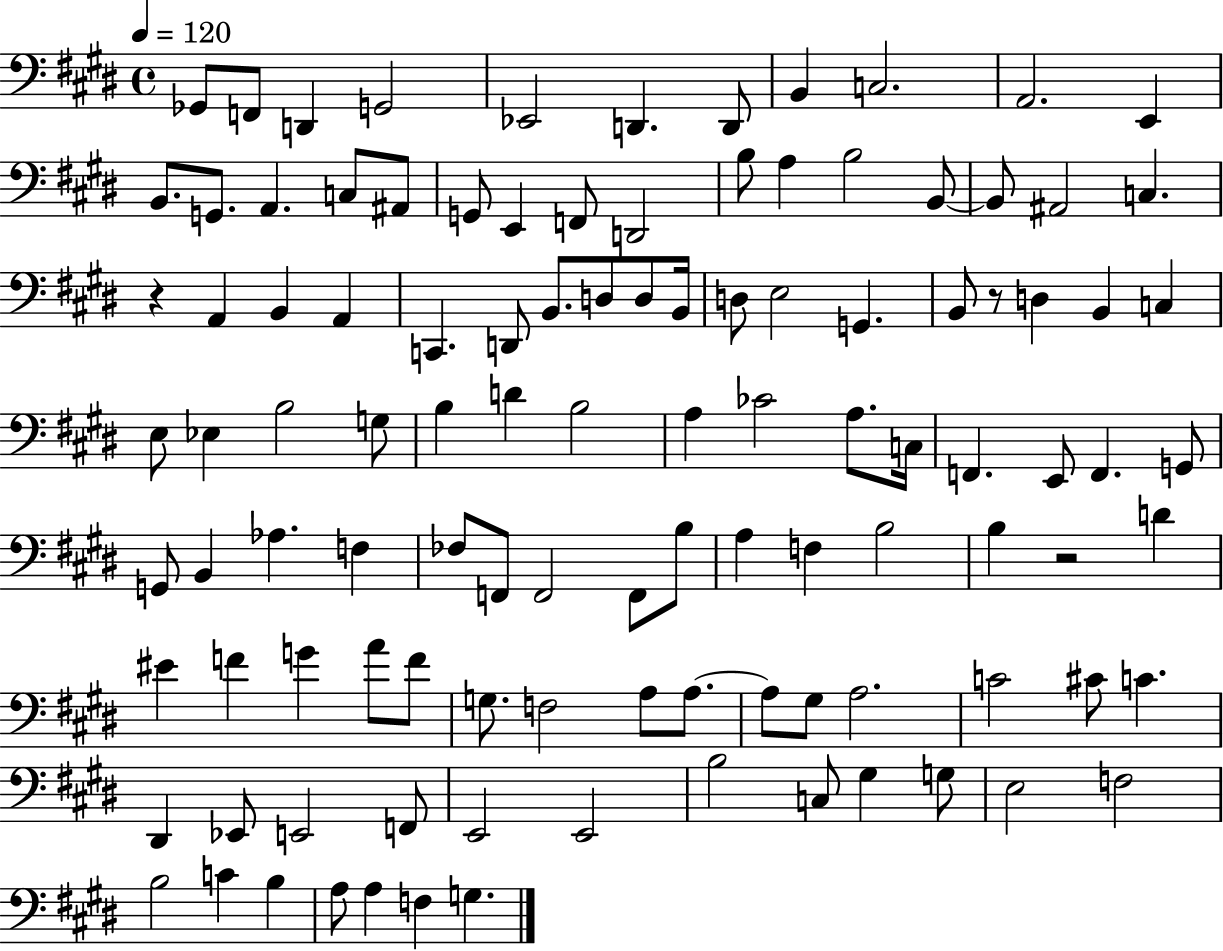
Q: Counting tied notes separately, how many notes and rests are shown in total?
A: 109